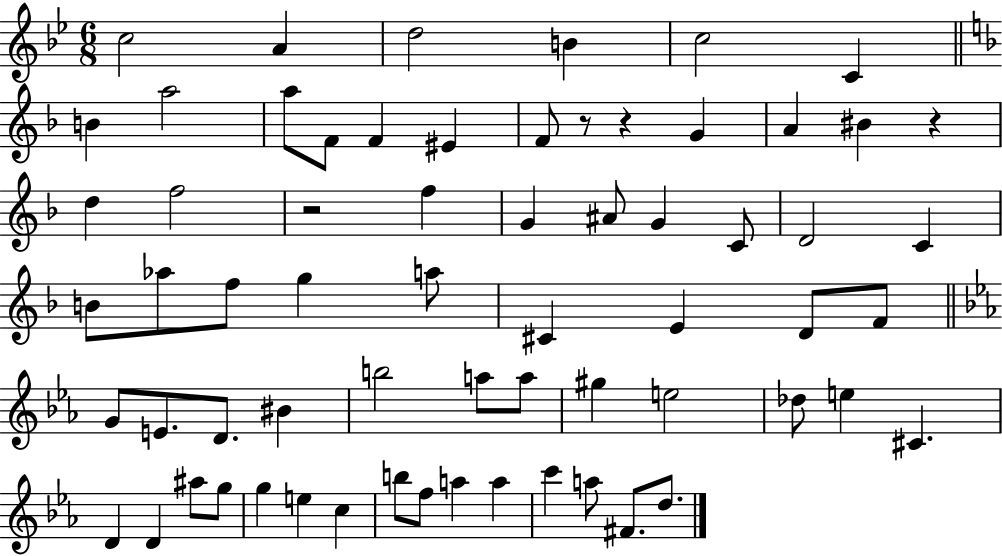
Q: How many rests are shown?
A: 4